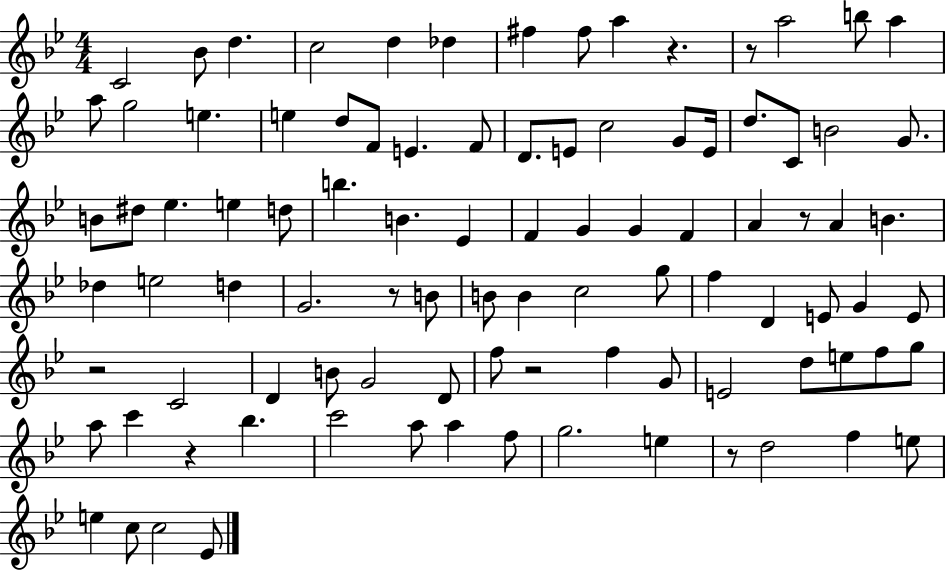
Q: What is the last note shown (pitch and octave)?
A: Eb4